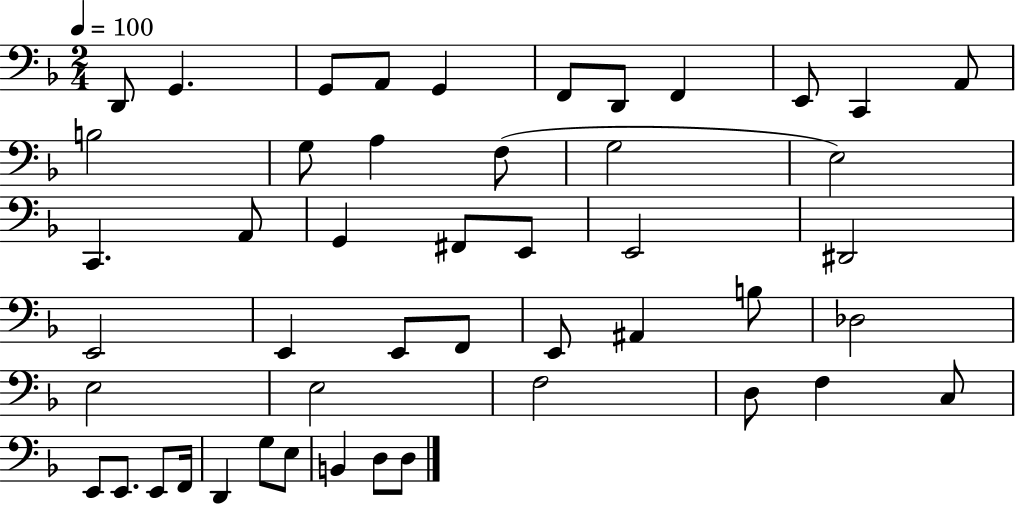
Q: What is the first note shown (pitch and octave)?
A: D2